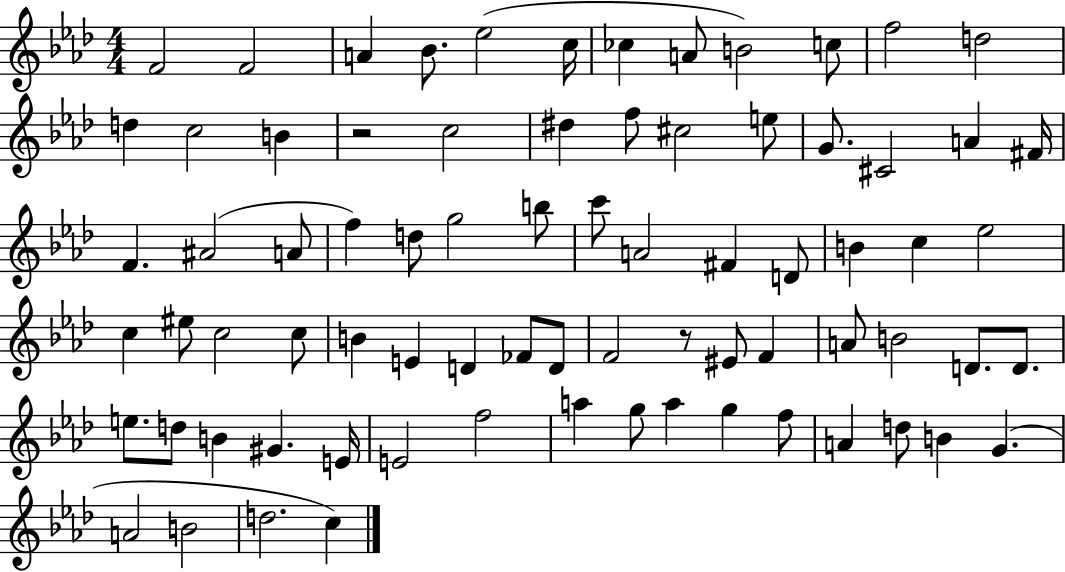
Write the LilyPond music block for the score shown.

{
  \clef treble
  \numericTimeSignature
  \time 4/4
  \key aes \major
  f'2 f'2 | a'4 bes'8. ees''2( c''16 | ces''4 a'8 b'2) c''8 | f''2 d''2 | \break d''4 c''2 b'4 | r2 c''2 | dis''4 f''8 cis''2 e''8 | g'8. cis'2 a'4 fis'16 | \break f'4. ais'2( a'8 | f''4) d''8 g''2 b''8 | c'''8 a'2 fis'4 d'8 | b'4 c''4 ees''2 | \break c''4 eis''8 c''2 c''8 | b'4 e'4 d'4 fes'8 d'8 | f'2 r8 eis'8 f'4 | a'8 b'2 d'8. d'8. | \break e''8. d''8 b'4 gis'4. e'16 | e'2 f''2 | a''4 g''8 a''4 g''4 f''8 | a'4 d''8 b'4 g'4.( | \break a'2 b'2 | d''2. c''4) | \bar "|."
}